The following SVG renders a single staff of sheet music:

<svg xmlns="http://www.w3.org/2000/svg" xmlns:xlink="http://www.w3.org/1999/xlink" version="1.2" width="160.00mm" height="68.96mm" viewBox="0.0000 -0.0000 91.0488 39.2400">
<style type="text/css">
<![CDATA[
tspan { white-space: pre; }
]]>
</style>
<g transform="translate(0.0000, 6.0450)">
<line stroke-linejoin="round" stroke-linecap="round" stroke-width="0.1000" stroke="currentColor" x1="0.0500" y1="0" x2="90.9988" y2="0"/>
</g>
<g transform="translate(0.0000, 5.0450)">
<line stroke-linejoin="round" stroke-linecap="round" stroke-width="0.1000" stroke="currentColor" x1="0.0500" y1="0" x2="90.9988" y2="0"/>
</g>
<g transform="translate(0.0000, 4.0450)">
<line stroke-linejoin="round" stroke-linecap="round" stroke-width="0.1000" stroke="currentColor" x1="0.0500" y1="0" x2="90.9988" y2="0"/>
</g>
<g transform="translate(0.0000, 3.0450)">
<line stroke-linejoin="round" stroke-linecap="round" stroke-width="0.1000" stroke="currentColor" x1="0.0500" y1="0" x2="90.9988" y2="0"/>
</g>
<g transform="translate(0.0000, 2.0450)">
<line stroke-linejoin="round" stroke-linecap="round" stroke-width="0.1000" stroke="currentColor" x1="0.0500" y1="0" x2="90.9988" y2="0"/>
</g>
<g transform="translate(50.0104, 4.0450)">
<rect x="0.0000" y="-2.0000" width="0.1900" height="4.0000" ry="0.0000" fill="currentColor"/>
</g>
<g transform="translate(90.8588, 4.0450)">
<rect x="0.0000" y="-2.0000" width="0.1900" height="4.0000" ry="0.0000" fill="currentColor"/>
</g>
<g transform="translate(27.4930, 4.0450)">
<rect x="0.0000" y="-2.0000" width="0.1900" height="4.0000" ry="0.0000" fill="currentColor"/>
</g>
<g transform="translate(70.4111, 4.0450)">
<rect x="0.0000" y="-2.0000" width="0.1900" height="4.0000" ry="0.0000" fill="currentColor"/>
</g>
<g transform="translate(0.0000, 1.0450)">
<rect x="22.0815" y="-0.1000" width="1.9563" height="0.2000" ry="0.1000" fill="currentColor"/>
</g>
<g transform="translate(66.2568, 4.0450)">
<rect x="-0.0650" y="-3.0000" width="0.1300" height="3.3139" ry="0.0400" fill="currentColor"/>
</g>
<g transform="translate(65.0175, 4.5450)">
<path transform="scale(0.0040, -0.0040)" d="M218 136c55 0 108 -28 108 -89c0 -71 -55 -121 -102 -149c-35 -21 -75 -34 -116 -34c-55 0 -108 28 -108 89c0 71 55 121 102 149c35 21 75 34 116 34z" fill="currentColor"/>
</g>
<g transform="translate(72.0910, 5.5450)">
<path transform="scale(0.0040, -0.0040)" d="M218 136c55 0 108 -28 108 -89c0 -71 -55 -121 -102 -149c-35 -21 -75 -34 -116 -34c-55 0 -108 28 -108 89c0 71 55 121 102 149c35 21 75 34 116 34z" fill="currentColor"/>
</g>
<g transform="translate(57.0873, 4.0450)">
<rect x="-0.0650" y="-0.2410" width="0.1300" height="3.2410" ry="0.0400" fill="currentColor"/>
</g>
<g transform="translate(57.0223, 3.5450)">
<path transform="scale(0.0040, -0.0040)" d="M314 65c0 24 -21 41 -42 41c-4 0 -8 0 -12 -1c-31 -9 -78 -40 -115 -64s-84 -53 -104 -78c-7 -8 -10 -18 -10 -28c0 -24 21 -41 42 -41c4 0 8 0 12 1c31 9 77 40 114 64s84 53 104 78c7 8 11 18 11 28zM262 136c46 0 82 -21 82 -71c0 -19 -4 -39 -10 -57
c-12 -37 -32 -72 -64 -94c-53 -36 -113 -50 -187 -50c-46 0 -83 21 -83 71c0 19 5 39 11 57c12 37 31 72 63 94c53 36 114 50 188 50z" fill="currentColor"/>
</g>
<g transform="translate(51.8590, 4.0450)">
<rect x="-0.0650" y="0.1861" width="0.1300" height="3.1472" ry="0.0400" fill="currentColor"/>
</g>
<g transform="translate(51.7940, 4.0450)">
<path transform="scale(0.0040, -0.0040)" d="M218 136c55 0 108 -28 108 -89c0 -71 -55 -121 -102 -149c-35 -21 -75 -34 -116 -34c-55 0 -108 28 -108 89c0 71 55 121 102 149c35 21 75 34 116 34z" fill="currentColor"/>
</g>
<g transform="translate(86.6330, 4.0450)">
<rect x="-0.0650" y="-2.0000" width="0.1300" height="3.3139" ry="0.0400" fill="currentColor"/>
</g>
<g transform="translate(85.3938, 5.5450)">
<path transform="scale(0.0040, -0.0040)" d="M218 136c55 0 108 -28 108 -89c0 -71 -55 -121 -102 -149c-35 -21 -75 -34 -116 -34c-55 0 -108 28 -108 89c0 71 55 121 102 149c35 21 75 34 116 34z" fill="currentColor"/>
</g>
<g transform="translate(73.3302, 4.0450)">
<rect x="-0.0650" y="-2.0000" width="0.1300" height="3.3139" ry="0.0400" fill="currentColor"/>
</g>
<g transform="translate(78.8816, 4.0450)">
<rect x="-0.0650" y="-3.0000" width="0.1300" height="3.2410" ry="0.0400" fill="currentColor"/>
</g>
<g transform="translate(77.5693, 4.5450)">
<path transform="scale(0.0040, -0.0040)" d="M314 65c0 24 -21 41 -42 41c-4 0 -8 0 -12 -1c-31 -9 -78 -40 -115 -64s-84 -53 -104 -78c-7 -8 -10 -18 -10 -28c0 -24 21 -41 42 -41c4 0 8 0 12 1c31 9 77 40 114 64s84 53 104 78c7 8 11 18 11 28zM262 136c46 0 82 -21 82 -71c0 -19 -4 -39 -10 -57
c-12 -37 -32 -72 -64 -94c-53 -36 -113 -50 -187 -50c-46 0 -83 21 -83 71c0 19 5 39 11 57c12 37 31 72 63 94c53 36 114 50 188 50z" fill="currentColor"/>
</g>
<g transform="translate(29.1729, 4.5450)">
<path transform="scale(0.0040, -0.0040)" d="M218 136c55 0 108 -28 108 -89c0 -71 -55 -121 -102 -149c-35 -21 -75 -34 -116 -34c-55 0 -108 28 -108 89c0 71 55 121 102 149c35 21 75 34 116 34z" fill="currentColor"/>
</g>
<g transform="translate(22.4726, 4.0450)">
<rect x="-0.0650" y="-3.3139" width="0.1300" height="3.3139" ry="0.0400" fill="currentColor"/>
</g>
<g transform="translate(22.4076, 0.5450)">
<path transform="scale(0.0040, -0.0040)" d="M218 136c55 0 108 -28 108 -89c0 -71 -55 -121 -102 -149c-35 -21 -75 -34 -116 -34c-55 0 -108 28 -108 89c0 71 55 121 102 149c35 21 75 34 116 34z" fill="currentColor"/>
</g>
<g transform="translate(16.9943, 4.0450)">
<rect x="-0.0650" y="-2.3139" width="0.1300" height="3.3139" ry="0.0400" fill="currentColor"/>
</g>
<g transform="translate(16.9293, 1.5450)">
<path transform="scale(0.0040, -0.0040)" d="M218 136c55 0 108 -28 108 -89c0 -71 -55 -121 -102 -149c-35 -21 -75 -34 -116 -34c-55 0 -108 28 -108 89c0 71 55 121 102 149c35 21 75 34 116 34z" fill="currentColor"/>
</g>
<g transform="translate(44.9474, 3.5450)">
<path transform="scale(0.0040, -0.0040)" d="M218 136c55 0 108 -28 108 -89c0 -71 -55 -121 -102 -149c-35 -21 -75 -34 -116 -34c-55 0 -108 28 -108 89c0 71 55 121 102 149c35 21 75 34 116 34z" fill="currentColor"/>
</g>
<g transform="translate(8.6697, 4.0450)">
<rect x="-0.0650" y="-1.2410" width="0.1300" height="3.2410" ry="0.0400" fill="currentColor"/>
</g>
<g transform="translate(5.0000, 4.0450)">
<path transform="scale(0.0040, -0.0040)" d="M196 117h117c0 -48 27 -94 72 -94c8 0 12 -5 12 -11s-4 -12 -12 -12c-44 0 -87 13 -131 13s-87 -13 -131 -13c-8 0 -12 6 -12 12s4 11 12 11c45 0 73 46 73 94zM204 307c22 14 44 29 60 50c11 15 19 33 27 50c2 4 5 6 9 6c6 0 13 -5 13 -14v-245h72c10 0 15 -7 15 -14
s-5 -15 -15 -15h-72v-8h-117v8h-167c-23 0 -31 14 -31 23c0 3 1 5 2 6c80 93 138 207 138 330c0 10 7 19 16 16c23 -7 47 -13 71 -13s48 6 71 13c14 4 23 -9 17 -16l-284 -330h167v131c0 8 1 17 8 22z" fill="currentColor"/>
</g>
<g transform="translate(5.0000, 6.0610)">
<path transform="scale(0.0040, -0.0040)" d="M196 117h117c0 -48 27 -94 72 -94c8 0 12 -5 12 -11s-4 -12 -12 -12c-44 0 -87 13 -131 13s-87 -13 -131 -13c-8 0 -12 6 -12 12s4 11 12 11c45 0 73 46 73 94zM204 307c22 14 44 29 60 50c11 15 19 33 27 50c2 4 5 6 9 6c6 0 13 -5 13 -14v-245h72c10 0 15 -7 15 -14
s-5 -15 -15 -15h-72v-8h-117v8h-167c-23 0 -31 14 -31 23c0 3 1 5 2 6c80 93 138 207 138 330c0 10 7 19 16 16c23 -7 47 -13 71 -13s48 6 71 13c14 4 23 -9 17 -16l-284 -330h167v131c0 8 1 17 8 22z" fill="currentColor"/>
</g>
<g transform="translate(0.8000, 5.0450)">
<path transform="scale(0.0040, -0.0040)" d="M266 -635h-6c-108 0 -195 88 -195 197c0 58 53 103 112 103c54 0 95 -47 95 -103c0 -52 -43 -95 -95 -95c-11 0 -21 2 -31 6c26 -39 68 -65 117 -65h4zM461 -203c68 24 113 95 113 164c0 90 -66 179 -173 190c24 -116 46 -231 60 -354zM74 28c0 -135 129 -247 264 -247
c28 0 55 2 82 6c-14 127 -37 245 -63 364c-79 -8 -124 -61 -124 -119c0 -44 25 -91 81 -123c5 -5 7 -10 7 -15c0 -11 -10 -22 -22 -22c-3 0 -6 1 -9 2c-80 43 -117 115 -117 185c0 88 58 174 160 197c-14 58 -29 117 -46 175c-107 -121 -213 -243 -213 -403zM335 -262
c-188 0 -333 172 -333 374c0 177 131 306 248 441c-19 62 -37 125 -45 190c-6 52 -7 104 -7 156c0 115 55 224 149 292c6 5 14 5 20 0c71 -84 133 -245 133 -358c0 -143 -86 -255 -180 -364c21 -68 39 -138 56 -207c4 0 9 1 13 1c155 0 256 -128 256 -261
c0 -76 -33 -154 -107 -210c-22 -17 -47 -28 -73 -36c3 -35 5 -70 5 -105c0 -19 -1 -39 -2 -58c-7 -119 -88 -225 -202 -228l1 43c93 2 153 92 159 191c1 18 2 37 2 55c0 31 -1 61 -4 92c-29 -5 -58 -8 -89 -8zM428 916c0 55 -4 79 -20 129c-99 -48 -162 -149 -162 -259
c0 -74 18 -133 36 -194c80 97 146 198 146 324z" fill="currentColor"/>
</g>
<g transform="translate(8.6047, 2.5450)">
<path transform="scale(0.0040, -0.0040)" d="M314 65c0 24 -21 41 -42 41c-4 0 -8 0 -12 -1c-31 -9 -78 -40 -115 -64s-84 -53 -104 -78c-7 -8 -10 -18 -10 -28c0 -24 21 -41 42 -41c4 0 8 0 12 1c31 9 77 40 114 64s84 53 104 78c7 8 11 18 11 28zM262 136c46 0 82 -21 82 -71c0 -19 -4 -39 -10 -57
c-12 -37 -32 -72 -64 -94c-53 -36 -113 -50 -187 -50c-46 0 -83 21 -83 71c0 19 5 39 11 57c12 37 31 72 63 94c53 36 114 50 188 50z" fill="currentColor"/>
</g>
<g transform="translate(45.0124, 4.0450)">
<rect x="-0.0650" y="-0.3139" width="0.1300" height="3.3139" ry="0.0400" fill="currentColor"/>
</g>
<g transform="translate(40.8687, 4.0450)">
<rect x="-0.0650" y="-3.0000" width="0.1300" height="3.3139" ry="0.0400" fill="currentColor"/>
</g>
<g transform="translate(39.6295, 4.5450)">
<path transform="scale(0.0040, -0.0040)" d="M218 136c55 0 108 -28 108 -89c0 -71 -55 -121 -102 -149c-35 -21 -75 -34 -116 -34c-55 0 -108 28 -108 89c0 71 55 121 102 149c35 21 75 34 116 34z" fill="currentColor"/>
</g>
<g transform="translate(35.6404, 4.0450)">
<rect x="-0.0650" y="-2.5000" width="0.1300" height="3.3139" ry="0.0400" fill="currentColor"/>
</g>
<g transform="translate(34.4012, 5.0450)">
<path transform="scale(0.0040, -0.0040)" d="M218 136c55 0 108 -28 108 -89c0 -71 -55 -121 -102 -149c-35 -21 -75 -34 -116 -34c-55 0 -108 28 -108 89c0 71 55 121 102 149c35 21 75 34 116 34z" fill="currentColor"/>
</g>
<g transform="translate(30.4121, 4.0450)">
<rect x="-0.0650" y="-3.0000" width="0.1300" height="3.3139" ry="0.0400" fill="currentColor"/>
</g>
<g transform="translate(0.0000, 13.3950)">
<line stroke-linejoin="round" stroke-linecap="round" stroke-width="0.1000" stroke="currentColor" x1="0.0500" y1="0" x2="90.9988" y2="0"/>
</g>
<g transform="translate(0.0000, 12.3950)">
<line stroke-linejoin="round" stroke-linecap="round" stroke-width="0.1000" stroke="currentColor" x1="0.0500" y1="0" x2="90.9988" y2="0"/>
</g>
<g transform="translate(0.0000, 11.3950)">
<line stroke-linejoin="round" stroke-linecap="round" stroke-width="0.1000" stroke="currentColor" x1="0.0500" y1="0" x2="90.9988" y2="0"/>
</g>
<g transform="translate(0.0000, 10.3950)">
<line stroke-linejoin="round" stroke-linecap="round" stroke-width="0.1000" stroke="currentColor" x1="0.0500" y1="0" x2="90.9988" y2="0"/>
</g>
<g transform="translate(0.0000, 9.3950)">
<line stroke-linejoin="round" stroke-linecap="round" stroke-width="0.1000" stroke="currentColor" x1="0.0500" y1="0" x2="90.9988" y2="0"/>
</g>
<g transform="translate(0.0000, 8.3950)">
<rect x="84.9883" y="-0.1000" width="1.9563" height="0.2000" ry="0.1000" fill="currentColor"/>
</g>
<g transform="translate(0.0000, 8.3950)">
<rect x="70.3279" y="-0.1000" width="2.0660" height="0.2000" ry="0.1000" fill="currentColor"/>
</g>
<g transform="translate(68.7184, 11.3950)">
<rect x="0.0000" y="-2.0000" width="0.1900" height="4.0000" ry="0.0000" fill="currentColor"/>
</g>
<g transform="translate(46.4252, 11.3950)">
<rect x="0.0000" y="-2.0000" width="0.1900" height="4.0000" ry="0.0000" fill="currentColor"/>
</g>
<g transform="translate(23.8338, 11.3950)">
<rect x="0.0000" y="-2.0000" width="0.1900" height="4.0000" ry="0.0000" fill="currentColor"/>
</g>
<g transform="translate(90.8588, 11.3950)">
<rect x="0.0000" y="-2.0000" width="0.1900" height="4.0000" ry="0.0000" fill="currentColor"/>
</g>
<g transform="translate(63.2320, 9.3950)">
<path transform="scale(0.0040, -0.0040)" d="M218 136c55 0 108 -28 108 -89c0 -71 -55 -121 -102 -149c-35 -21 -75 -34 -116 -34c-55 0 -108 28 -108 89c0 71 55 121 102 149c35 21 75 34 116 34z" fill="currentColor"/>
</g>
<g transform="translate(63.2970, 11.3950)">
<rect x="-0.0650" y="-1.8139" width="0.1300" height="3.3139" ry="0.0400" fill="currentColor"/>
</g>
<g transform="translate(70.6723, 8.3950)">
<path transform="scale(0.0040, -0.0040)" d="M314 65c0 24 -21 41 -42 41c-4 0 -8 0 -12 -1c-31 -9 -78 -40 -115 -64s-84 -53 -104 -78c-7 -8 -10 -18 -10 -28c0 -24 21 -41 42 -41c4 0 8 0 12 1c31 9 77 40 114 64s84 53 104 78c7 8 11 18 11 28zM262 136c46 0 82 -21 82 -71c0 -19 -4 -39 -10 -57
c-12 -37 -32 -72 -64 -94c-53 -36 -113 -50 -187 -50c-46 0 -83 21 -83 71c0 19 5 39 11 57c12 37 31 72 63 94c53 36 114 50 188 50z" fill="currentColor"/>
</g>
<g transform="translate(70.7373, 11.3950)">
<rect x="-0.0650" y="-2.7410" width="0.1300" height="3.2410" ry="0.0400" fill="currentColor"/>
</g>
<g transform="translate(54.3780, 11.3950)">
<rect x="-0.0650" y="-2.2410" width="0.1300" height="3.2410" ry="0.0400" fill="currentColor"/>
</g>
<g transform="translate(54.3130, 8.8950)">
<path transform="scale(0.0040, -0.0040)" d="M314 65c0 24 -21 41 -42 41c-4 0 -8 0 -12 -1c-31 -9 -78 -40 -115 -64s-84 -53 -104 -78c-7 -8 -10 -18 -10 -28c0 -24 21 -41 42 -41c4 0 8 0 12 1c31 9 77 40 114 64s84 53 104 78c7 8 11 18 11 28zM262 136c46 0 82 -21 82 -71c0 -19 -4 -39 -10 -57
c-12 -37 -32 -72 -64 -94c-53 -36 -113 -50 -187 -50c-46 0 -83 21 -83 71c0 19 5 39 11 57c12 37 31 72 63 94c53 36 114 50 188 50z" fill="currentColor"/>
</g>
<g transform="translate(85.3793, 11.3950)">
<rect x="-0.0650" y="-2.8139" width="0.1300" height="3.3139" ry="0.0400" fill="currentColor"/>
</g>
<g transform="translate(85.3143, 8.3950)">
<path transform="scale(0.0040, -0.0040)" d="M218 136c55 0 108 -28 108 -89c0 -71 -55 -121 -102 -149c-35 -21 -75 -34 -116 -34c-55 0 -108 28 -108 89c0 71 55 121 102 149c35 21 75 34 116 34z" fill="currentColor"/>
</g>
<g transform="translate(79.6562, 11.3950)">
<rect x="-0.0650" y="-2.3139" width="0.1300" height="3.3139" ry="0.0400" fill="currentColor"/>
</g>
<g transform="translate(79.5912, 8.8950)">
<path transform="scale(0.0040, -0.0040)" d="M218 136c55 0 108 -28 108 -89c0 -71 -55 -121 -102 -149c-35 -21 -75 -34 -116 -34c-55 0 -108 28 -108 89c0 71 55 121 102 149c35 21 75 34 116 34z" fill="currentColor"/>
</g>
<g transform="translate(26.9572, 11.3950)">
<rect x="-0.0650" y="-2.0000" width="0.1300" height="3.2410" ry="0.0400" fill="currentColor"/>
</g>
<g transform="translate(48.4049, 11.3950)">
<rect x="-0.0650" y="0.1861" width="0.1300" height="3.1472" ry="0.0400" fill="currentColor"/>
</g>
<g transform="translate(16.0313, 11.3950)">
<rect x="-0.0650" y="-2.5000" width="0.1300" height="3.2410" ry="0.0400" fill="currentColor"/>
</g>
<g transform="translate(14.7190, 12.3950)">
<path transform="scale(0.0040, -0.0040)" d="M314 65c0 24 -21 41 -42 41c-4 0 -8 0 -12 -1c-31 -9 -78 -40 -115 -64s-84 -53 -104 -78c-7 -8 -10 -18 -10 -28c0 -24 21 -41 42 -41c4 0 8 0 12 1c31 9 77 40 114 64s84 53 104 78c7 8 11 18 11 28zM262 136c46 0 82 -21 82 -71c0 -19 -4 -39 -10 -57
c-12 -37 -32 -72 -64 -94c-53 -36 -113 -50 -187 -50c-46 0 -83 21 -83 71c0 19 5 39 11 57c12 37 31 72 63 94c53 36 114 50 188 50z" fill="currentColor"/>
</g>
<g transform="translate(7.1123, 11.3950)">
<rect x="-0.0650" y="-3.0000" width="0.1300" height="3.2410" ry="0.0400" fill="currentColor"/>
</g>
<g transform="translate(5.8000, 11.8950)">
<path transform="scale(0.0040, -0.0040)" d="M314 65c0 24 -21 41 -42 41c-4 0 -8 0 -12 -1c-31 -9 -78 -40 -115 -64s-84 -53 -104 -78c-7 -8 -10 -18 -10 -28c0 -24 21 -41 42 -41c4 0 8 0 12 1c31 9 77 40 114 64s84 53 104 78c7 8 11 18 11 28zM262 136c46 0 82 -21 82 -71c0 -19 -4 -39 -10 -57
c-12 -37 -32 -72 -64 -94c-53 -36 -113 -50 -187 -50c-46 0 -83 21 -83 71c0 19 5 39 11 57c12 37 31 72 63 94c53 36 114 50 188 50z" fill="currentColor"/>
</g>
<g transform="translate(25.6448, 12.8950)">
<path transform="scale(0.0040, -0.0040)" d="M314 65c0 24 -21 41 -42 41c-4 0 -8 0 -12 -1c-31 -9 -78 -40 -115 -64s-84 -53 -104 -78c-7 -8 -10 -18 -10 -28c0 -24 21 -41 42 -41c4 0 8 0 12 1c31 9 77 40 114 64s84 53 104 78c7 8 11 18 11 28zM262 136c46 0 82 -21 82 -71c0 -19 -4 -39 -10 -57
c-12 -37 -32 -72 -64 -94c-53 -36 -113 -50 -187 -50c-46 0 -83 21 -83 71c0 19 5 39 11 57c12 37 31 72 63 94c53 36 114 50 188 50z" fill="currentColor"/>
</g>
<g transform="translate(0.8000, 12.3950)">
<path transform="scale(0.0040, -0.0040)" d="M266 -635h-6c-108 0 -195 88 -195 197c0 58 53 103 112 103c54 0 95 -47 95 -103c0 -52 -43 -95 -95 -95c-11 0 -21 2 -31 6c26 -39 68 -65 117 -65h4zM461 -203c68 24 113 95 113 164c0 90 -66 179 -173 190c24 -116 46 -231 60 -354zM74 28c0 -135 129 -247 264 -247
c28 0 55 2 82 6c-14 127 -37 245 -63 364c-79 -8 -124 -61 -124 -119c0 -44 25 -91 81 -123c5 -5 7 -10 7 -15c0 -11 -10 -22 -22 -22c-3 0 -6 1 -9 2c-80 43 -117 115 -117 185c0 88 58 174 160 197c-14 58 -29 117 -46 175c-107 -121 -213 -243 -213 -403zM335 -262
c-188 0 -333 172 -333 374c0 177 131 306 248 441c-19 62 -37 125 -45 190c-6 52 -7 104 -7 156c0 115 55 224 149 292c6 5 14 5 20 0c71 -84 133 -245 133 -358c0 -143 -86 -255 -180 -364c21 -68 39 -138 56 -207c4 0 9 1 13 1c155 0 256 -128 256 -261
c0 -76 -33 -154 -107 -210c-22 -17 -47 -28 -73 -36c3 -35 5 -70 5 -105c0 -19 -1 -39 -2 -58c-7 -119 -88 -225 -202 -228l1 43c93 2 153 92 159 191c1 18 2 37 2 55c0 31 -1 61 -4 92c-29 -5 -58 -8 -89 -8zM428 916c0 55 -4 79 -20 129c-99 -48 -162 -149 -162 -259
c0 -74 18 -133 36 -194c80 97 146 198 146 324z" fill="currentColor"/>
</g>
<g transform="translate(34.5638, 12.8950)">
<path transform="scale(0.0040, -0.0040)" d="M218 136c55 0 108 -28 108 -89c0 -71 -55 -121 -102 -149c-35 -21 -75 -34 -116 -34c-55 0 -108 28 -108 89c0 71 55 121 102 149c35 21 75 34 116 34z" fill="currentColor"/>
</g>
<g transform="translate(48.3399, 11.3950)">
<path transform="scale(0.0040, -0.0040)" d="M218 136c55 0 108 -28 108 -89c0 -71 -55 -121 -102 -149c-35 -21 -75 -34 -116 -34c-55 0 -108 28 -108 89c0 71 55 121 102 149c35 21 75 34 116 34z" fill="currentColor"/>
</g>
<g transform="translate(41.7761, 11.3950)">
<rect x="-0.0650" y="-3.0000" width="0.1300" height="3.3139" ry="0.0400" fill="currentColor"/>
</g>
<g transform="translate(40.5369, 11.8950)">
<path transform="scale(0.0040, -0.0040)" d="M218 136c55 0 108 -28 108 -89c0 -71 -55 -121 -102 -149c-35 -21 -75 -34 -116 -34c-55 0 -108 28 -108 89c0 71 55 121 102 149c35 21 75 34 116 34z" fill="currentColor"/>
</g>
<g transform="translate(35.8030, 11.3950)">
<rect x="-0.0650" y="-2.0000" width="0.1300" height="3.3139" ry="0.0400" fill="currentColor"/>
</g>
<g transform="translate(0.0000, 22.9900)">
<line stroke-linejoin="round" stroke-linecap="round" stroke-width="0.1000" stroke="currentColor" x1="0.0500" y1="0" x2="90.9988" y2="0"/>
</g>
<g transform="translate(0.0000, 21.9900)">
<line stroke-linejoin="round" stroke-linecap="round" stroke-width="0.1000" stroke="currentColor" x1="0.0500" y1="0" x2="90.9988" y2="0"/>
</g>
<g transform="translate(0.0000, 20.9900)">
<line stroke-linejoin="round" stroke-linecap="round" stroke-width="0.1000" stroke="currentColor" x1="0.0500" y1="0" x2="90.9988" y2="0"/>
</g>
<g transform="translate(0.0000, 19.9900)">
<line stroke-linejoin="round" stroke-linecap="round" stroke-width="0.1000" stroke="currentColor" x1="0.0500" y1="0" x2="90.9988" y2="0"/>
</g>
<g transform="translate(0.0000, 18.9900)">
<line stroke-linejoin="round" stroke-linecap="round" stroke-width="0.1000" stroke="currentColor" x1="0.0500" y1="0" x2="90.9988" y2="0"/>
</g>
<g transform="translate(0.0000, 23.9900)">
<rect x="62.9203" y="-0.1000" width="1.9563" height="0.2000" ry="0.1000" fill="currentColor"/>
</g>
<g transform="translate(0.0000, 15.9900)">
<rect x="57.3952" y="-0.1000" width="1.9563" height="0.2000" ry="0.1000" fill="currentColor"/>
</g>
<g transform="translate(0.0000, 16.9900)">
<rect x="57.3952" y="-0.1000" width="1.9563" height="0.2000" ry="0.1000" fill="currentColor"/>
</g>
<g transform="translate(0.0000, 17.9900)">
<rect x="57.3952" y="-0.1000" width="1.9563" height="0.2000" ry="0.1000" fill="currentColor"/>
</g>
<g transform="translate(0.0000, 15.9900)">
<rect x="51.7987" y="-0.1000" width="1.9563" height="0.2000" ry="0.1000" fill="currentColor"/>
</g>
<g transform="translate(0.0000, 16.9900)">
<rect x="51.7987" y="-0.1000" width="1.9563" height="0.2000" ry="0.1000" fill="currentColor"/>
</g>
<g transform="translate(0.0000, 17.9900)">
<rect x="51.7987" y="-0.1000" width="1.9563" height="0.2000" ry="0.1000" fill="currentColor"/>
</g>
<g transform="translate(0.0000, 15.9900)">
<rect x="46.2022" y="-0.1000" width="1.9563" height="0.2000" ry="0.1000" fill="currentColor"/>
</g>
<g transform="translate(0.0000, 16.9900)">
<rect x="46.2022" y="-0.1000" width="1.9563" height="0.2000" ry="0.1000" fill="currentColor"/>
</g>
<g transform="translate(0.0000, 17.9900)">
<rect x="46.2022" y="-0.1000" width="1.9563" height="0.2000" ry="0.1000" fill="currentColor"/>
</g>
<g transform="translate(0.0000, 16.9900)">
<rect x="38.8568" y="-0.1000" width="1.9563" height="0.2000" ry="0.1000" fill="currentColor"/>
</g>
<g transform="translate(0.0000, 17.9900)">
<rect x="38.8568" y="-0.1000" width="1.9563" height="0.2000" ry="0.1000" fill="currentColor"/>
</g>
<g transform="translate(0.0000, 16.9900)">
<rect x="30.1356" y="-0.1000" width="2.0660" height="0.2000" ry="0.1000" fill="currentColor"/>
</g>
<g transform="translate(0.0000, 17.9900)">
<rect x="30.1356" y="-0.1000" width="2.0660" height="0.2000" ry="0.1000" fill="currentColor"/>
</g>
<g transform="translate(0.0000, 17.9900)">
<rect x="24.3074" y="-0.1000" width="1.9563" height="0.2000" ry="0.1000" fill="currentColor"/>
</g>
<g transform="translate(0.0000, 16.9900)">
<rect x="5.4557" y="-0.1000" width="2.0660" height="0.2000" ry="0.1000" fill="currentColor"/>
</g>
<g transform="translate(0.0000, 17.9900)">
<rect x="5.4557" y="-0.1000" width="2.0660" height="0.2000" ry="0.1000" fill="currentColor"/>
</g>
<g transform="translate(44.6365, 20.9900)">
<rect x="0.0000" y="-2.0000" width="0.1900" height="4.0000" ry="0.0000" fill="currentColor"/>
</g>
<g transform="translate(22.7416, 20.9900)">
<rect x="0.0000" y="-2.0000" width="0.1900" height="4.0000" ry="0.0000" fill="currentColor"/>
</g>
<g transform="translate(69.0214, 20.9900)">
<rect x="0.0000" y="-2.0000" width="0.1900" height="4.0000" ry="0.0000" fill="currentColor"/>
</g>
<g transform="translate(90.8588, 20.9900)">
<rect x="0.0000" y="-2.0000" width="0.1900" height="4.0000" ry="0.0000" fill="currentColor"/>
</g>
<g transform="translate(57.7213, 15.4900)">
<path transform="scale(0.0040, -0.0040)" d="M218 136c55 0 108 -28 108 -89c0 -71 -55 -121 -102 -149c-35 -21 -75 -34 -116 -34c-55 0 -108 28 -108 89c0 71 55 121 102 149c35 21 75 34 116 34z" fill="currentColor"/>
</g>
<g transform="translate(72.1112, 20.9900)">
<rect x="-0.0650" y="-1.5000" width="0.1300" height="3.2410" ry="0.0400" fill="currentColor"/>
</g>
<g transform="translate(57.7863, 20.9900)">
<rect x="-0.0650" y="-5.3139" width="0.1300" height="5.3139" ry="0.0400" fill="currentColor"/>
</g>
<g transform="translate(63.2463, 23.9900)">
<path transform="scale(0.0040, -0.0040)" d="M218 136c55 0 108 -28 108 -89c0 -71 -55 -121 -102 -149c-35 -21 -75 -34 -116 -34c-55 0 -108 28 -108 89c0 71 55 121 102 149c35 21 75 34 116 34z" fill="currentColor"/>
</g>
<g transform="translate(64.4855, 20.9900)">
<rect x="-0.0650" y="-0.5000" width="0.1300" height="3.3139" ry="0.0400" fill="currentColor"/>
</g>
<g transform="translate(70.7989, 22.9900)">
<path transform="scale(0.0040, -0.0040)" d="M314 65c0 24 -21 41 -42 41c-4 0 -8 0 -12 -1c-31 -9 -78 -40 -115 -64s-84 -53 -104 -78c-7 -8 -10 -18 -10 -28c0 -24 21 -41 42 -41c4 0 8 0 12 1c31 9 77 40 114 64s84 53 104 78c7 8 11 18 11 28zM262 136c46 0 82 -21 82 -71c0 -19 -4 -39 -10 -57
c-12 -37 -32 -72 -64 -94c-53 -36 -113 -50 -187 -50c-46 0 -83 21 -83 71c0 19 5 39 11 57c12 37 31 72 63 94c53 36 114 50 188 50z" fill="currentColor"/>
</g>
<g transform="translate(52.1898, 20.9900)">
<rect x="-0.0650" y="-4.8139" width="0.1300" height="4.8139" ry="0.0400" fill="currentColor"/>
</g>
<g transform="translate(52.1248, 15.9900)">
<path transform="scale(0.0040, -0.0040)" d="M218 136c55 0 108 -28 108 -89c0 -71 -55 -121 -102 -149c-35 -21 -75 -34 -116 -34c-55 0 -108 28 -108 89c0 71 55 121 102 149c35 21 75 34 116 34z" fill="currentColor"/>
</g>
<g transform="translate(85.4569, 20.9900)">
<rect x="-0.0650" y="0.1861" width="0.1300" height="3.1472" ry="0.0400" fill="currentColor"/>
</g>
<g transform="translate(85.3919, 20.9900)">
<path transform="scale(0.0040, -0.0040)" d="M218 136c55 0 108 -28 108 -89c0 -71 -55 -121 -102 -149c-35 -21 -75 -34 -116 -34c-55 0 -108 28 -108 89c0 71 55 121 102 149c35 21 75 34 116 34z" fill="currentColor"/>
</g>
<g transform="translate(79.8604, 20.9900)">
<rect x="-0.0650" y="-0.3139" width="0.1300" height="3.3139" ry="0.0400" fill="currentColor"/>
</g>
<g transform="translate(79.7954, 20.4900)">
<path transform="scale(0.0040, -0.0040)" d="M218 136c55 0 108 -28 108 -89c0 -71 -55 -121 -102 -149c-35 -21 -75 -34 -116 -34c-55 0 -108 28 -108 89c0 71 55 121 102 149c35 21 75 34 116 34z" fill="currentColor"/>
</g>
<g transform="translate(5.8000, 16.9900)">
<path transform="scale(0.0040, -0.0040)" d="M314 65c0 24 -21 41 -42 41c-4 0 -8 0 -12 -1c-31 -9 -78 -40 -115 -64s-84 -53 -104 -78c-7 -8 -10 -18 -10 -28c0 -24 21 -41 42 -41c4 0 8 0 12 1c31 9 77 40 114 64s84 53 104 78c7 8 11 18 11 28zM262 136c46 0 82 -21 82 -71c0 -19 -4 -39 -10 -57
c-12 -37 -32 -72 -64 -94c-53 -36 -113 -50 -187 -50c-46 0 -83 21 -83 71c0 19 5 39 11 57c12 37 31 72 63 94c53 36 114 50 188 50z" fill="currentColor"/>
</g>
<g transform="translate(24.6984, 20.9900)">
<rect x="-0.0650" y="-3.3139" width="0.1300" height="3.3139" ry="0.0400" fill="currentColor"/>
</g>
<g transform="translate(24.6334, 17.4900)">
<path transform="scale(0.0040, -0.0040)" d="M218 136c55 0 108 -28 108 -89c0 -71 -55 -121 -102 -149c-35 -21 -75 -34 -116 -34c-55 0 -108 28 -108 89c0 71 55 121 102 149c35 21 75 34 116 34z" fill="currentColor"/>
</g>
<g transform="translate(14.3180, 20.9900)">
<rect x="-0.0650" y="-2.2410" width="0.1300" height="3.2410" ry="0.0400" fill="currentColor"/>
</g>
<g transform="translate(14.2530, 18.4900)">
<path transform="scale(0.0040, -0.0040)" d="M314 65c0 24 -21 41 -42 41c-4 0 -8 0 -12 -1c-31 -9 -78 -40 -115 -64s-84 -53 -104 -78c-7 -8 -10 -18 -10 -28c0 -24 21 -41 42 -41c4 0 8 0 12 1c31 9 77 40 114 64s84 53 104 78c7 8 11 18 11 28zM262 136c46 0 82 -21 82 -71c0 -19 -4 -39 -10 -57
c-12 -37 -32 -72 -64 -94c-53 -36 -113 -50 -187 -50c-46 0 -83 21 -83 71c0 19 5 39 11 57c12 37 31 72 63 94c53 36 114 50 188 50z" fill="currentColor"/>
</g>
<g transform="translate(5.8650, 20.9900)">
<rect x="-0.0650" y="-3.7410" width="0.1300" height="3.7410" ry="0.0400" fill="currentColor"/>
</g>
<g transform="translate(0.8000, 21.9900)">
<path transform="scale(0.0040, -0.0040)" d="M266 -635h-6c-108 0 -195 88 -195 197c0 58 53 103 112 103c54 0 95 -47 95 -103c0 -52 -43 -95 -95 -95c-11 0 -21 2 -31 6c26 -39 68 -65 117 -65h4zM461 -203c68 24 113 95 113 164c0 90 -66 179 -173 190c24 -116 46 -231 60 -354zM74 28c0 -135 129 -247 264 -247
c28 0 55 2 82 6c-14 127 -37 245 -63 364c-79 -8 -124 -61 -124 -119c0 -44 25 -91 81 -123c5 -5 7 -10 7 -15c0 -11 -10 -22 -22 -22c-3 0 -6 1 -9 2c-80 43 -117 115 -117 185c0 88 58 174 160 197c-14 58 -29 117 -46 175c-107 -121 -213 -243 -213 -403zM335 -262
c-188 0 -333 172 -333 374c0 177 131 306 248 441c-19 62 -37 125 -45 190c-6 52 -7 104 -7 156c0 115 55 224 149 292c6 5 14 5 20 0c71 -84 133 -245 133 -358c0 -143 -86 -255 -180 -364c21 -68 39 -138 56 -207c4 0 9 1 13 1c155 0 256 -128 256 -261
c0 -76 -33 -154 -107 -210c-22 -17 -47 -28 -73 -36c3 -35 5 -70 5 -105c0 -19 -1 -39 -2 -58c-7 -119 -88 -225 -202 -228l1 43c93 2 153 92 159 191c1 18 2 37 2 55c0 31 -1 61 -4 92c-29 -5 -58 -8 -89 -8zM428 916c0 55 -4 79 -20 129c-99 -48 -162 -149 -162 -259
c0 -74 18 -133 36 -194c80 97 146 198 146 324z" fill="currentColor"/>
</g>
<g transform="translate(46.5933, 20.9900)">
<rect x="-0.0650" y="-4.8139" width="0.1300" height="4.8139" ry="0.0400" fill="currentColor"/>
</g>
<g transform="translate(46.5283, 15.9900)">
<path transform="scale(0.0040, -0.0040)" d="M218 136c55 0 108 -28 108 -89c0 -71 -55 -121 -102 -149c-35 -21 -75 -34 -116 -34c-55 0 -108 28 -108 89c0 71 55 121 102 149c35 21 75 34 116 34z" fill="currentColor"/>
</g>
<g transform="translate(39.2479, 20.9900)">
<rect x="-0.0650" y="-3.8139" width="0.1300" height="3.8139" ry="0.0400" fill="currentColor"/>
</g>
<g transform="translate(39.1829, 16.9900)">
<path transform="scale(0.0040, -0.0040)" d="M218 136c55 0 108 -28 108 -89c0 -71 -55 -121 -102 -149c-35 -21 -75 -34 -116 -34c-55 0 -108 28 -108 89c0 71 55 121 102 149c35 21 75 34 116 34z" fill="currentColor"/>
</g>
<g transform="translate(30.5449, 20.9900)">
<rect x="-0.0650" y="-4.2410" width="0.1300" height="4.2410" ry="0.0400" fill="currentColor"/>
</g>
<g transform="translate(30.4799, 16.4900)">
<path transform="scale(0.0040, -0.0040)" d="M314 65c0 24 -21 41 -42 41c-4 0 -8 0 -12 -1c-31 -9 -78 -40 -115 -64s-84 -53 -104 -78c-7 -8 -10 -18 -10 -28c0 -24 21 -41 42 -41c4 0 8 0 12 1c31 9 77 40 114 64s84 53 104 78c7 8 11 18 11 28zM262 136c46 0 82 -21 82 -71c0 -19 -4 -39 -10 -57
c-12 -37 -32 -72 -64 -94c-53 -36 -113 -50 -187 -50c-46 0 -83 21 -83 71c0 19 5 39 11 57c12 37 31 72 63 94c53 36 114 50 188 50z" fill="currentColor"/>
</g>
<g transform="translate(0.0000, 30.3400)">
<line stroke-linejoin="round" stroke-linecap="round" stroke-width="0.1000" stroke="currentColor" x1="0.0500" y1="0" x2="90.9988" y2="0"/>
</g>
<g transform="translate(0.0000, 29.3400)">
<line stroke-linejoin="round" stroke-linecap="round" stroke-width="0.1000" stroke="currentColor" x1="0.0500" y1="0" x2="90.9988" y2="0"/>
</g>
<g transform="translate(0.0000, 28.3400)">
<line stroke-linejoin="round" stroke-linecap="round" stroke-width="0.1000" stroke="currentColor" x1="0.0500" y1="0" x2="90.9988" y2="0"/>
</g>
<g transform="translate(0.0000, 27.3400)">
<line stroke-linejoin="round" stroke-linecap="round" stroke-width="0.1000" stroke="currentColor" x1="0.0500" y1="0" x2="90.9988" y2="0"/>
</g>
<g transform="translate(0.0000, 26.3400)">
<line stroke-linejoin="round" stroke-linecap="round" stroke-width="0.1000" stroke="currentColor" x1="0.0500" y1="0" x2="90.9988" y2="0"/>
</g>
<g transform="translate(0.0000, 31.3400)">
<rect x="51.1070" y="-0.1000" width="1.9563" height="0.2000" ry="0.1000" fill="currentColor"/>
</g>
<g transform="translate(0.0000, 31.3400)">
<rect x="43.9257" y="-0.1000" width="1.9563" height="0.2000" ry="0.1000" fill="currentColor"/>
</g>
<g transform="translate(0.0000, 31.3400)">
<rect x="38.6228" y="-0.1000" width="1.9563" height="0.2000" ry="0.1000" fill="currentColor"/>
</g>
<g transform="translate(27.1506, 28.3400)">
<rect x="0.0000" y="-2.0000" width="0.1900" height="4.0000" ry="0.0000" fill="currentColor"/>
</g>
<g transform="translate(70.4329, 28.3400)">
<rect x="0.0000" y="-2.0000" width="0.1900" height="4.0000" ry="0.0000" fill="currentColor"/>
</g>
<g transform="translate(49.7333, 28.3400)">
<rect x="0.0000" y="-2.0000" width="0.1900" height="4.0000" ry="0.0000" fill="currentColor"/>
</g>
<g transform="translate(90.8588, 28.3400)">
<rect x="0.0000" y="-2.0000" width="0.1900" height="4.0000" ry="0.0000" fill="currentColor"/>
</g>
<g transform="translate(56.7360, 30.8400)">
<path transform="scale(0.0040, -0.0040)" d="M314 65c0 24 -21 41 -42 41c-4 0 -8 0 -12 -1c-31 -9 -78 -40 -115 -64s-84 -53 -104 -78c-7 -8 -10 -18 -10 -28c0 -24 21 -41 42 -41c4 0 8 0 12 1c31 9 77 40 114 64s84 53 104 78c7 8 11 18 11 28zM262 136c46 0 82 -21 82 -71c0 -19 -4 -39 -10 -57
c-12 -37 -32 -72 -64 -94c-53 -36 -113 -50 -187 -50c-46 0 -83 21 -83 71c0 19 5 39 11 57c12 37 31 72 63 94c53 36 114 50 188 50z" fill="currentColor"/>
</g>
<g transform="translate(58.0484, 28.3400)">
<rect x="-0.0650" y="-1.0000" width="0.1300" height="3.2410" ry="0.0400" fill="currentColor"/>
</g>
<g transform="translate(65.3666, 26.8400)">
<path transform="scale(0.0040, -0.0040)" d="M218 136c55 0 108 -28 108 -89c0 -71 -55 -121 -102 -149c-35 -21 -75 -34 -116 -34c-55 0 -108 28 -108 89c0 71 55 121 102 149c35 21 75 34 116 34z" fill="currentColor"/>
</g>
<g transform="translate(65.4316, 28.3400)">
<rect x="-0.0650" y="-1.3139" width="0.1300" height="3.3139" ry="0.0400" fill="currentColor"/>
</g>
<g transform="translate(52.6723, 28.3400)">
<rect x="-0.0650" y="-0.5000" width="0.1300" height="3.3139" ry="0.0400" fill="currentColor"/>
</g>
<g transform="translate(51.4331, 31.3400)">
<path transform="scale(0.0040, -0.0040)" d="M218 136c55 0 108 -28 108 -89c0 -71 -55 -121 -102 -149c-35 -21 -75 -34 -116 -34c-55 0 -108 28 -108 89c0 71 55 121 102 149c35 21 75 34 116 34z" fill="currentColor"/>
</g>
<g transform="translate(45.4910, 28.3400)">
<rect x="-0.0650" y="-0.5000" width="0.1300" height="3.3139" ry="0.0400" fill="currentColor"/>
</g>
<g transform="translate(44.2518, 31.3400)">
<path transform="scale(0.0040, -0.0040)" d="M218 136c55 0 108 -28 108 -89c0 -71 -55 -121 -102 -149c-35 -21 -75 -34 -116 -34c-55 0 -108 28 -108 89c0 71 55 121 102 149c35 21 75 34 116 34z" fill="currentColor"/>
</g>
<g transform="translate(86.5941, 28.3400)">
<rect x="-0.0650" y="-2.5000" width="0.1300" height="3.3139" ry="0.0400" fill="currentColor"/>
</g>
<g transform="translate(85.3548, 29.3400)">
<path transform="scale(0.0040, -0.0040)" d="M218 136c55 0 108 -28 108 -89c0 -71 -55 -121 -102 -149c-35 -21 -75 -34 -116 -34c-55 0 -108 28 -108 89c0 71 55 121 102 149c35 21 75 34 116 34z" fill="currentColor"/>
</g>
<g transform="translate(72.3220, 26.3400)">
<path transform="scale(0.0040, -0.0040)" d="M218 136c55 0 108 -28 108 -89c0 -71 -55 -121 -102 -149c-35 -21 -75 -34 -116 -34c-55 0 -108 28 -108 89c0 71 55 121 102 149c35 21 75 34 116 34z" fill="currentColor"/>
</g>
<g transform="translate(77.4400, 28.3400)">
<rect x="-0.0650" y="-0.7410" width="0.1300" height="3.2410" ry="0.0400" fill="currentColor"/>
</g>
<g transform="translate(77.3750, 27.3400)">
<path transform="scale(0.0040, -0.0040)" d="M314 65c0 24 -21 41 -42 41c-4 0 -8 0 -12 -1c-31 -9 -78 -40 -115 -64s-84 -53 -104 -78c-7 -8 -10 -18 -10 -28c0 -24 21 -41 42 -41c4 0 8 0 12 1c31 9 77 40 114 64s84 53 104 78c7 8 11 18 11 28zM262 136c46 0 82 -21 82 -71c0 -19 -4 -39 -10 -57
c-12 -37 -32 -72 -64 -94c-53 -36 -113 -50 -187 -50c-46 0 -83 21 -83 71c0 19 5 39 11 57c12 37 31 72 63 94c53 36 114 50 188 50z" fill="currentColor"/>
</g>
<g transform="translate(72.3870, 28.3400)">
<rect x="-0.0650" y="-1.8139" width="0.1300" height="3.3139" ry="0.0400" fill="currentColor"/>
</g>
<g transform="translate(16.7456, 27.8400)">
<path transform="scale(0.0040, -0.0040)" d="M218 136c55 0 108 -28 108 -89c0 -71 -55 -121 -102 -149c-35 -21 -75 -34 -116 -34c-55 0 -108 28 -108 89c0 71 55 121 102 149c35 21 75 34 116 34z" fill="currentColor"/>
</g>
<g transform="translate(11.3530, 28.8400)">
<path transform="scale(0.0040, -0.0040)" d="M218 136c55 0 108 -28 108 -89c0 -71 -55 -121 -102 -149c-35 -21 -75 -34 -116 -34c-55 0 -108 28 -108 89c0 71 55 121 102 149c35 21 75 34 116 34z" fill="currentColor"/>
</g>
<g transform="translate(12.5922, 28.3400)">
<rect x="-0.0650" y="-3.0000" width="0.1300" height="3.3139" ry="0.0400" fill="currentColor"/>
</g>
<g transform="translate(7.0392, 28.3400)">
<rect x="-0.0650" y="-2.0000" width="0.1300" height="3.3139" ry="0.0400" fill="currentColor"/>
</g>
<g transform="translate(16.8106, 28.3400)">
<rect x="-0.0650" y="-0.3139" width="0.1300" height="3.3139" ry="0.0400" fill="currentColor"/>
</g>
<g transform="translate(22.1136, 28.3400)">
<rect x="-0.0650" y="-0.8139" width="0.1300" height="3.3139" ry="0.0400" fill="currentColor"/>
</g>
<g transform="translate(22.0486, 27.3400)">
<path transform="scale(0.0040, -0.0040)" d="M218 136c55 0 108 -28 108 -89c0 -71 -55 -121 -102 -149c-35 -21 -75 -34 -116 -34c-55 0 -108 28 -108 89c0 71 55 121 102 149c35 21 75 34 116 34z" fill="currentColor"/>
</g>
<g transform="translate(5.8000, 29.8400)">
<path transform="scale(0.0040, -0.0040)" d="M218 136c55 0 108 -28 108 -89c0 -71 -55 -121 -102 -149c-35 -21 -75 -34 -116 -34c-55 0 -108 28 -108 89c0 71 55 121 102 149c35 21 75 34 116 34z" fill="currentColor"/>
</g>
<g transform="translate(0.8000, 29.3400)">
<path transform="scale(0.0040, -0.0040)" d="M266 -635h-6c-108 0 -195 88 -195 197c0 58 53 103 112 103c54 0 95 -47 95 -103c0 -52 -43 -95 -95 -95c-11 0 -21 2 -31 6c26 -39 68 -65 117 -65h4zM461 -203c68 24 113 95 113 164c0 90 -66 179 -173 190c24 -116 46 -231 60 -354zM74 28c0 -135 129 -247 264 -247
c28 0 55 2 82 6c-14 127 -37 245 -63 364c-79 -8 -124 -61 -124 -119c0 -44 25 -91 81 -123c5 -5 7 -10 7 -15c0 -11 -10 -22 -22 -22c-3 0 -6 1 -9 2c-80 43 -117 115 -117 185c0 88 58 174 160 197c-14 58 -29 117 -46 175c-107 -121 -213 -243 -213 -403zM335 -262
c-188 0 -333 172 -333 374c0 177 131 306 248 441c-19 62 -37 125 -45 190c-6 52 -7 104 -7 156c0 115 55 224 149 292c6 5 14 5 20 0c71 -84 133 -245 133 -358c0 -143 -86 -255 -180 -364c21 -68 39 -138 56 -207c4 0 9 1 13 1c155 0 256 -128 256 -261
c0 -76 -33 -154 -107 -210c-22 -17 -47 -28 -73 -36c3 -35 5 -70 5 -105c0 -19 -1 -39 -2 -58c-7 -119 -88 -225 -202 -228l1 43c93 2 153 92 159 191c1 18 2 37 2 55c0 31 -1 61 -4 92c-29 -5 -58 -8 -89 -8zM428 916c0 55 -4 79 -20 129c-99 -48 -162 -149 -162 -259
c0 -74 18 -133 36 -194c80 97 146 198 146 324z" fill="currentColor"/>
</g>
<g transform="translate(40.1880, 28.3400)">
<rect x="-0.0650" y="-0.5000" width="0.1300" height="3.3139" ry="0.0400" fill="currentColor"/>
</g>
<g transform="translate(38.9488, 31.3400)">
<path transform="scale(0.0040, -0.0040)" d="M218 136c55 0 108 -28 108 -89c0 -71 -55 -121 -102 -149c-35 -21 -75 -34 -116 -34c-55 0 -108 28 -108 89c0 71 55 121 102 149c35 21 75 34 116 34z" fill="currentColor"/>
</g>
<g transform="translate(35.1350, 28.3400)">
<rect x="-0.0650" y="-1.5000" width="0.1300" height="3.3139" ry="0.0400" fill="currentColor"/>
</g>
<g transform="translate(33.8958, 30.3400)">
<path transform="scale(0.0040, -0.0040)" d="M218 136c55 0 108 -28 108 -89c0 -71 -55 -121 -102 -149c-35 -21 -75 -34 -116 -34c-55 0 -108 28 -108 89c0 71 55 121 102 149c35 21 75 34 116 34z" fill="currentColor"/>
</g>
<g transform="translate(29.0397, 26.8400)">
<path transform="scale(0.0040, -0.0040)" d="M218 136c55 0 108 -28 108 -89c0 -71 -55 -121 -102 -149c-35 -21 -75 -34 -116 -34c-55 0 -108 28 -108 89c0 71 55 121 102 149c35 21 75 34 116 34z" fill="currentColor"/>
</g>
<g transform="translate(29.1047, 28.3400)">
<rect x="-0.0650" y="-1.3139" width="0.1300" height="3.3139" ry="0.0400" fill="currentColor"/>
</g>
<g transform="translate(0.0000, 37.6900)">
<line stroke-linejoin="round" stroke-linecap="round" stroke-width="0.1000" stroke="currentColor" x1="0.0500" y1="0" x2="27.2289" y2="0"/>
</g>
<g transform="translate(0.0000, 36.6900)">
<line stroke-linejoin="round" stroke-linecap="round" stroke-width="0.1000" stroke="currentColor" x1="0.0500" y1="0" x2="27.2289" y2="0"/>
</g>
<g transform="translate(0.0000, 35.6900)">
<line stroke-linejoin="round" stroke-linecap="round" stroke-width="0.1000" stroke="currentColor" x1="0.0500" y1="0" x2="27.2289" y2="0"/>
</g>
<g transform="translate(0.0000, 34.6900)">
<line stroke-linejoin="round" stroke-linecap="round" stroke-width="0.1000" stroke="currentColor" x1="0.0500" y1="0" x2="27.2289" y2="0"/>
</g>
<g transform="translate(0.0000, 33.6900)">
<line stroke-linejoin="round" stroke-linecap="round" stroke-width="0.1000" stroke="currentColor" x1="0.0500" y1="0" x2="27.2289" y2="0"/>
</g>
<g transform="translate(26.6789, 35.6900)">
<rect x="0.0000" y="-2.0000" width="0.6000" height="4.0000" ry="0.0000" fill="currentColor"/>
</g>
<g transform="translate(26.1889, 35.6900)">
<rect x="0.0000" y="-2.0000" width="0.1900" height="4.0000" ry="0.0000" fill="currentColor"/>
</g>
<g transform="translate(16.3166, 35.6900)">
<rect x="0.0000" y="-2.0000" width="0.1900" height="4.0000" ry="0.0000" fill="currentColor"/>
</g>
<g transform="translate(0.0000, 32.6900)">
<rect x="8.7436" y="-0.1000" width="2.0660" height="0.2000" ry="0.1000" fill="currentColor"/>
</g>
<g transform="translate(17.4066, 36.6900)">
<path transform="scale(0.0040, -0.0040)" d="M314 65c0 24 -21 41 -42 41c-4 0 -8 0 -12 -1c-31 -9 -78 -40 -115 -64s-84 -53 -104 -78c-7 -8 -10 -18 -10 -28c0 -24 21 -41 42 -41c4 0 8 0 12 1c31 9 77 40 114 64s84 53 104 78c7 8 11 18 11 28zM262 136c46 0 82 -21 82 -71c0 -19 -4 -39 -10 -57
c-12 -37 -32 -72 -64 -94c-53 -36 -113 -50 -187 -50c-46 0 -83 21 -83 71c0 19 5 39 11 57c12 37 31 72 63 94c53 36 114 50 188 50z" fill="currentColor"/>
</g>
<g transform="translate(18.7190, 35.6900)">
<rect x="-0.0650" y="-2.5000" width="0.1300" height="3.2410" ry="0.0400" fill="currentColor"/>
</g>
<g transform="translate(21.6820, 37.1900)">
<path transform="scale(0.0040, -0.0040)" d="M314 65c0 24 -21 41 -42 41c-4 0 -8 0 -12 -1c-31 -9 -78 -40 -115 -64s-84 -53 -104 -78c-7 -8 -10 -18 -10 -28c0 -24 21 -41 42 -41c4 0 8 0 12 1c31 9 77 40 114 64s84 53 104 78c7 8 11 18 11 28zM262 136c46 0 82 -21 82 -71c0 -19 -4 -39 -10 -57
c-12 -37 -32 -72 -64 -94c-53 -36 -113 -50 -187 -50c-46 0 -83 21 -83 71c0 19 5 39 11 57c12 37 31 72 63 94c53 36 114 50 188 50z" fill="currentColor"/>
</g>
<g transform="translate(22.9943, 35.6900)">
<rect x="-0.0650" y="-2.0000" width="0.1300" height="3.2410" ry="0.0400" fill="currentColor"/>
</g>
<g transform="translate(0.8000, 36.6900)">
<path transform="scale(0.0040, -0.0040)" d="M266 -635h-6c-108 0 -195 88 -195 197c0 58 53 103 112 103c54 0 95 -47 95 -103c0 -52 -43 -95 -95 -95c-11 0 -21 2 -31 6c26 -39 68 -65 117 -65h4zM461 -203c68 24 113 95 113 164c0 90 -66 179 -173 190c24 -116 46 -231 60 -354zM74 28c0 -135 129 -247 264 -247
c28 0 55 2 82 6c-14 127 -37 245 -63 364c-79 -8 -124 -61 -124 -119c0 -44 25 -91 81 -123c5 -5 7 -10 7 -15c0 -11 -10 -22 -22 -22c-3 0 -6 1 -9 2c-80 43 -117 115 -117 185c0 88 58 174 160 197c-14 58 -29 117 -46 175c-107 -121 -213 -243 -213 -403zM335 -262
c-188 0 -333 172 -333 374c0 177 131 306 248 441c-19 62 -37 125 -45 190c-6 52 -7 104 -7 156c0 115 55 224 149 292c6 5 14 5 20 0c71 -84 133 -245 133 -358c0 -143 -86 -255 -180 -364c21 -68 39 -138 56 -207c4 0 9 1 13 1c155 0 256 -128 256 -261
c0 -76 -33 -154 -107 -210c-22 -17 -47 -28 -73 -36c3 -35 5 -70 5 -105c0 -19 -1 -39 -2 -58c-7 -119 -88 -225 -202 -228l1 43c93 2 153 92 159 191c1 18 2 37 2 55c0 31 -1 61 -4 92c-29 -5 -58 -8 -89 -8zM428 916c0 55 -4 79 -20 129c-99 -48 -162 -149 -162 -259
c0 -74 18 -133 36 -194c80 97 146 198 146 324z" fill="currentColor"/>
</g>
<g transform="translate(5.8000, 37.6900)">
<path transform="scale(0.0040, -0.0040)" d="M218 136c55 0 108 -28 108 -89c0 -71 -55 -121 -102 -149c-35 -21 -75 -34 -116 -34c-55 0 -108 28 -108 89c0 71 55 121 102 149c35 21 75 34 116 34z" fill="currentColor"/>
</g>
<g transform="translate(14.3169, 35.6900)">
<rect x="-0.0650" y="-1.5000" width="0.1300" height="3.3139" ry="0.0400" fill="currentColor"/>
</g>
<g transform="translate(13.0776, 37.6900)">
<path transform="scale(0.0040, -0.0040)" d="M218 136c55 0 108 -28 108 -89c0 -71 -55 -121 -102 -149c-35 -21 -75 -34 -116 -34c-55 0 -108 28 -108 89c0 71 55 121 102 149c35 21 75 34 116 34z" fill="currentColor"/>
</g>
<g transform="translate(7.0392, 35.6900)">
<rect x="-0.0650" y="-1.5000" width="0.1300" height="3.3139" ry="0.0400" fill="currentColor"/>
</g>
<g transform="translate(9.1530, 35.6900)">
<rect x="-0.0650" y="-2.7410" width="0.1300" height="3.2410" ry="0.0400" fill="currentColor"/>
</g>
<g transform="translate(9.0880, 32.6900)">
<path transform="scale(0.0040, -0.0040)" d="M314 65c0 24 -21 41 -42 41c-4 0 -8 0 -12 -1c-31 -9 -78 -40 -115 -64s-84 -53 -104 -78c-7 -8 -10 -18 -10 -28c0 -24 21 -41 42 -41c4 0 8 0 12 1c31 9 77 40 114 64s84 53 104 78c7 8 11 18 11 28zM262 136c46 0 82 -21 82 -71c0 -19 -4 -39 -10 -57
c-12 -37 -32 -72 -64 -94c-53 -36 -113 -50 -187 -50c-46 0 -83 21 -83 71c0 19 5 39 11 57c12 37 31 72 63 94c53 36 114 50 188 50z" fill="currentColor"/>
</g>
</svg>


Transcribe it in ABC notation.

X:1
T:
M:4/4
L:1/8
K:C
e4 g2 b2 | A2 G2 A2 c2 | B2 c4 A2 | F2 A4 F2 |
A4 G4 | F4 F2 A2 | B2 g4 f2 | a4 g2 a2 |
c'4 g4 | b2 d'4 c'2 | e'2 e'2 f'2 C2 | E4 c2 B2 |
F2 A2 c2 d2 | e2 E2 C2 C2 | C2 D4 e2 | f2 d4 G2 |
E2 a4 E2 | G4 F4 |]